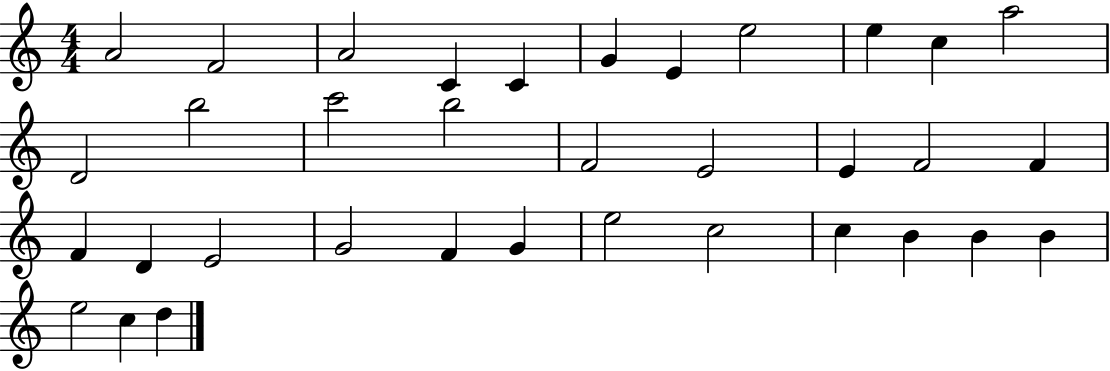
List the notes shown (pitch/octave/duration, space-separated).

A4/h F4/h A4/h C4/q C4/q G4/q E4/q E5/h E5/q C5/q A5/h D4/h B5/h C6/h B5/h F4/h E4/h E4/q F4/h F4/q F4/q D4/q E4/h G4/h F4/q G4/q E5/h C5/h C5/q B4/q B4/q B4/q E5/h C5/q D5/q